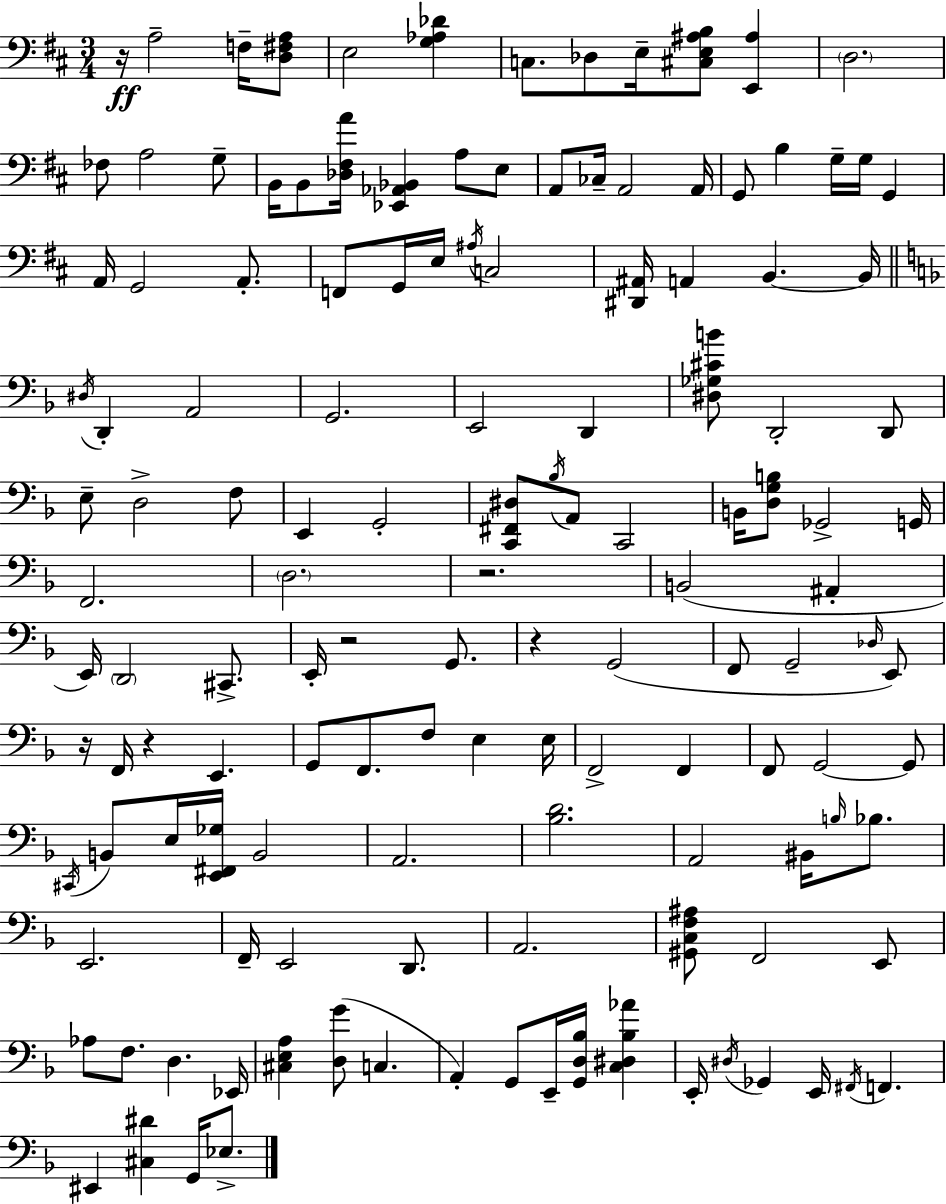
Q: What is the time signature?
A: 3/4